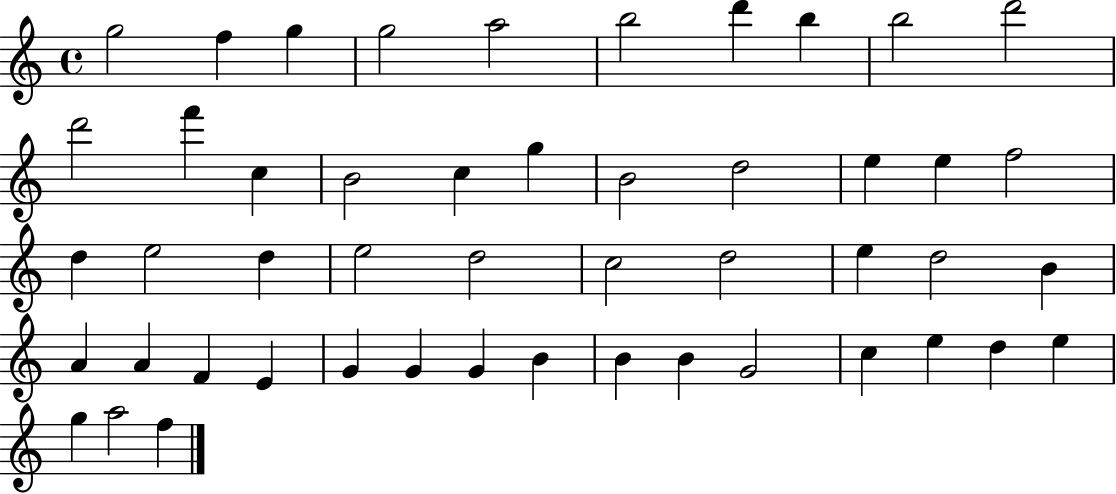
{
  \clef treble
  \time 4/4
  \defaultTimeSignature
  \key c \major
  g''2 f''4 g''4 | g''2 a''2 | b''2 d'''4 b''4 | b''2 d'''2 | \break d'''2 f'''4 c''4 | b'2 c''4 g''4 | b'2 d''2 | e''4 e''4 f''2 | \break d''4 e''2 d''4 | e''2 d''2 | c''2 d''2 | e''4 d''2 b'4 | \break a'4 a'4 f'4 e'4 | g'4 g'4 g'4 b'4 | b'4 b'4 g'2 | c''4 e''4 d''4 e''4 | \break g''4 a''2 f''4 | \bar "|."
}